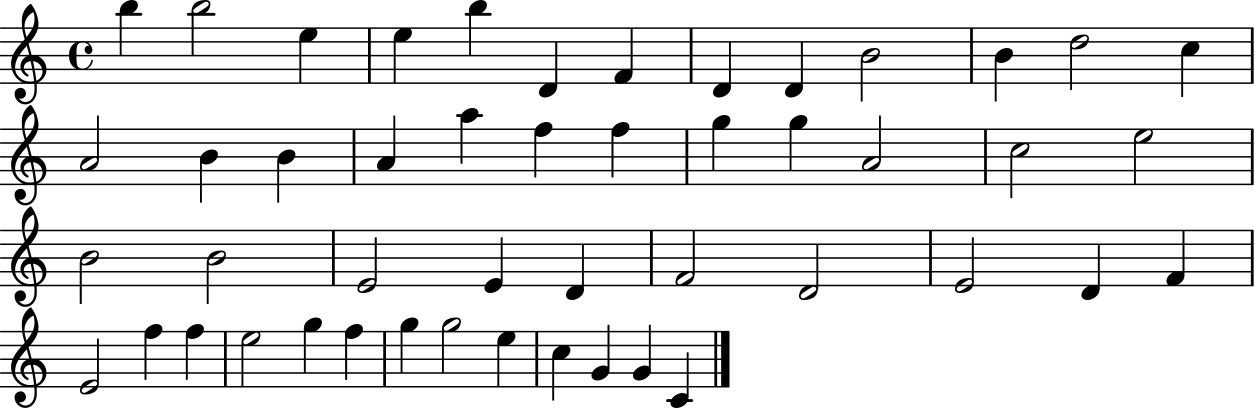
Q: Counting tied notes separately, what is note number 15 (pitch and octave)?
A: B4